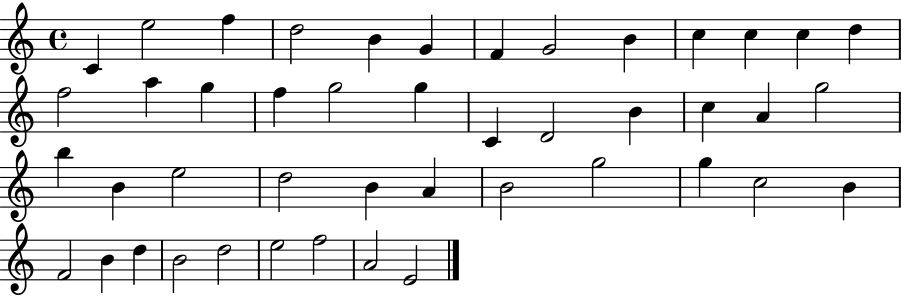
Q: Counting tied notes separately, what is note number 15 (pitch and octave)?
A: A5